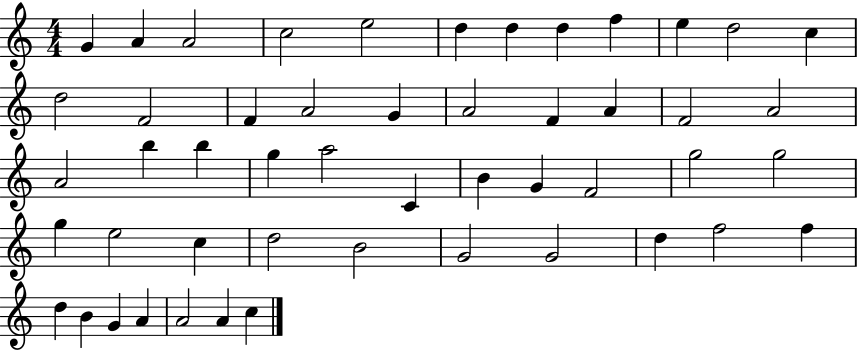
G4/q A4/q A4/h C5/h E5/h D5/q D5/q D5/q F5/q E5/q D5/h C5/q D5/h F4/h F4/q A4/h G4/q A4/h F4/q A4/q F4/h A4/h A4/h B5/q B5/q G5/q A5/h C4/q B4/q G4/q F4/h G5/h G5/h G5/q E5/h C5/q D5/h B4/h G4/h G4/h D5/q F5/h F5/q D5/q B4/q G4/q A4/q A4/h A4/q C5/q